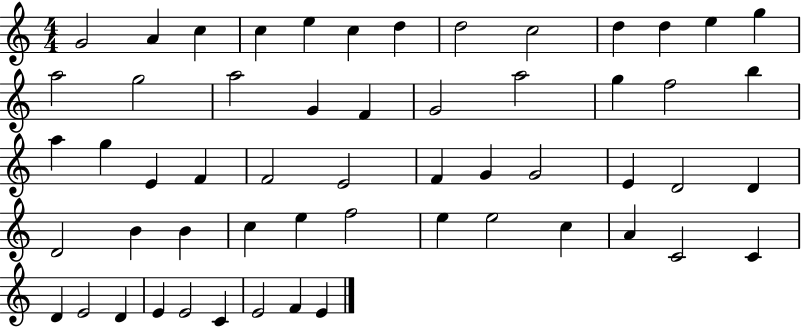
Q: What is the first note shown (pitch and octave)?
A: G4